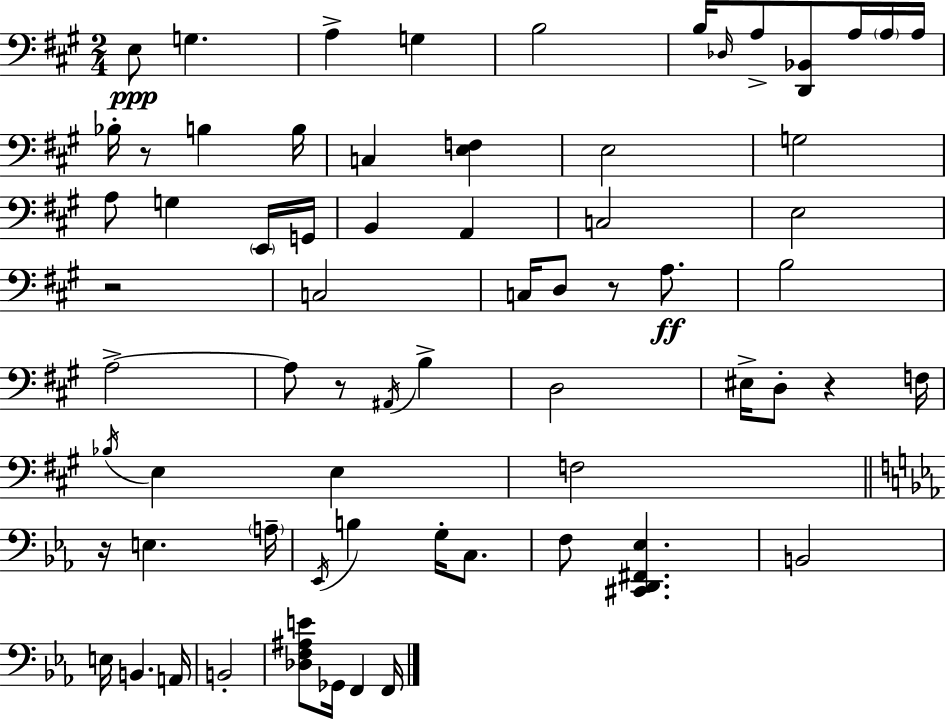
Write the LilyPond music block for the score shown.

{
  \clef bass
  \numericTimeSignature
  \time 2/4
  \key a \major
  e8\ppp g4. | a4-> g4 | b2 | b16 \grace { des16 } a8-> <d, bes,>8 a16 \parenthesize a16 a16 | \break bes16-. r8 b4 b16 | c4 <e f>4 | e2 | g2 | \break a8 g4 \parenthesize e,16 g,16 | b,4 a,4 | c2 | e2 | \break r2 | c2 | c16 d8 r8 a8.\ff | b2 | \break a2->~ | a8 r8 \acciaccatura { ais,16 } b4-> | d2 | eis16-> d8-. r4 f16 | \break \acciaccatura { bes16 } e4 e4 | f2 | \bar "||" \break \key ees \major r16 e4. \parenthesize a16-- | \acciaccatura { ees,16 } b4 g16-. c8. | f8 <cis, d, fis, ees>4. | b,2 | \break e16 b,4. a,16 | b,2-. | <des f ais e'>8 ges,16 f,4 f,16 | \bar "|."
}